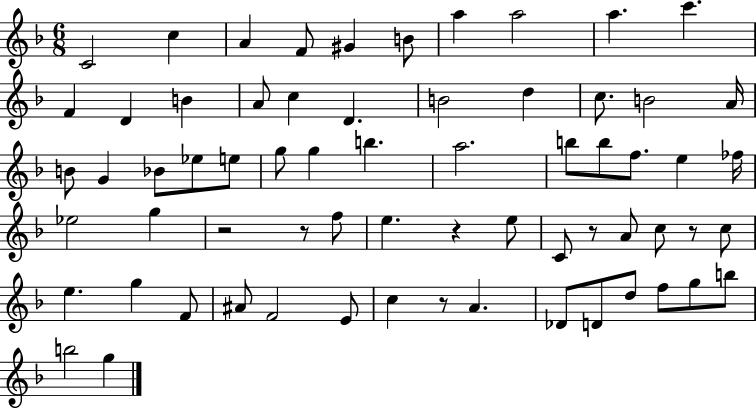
{
  \clef treble
  \numericTimeSignature
  \time 6/8
  \key f \major
  c'2 c''4 | a'4 f'8 gis'4 b'8 | a''4 a''2 | a''4. c'''4. | \break f'4 d'4 b'4 | a'8 c''4 d'4. | b'2 d''4 | c''8. b'2 a'16 | \break b'8 g'4 bes'8 ees''8 e''8 | g''8 g''4 b''4. | a''2. | b''8 b''8 f''8. e''4 fes''16 | \break ees''2 g''4 | r2 r8 f''8 | e''4. r4 e''8 | c'8 r8 a'8 c''8 r8 c''8 | \break e''4. g''4 f'8 | ais'8 f'2 e'8 | c''4 r8 a'4. | des'8 d'8 d''8 f''8 g''8 b''8 | \break b''2 g''4 | \bar "|."
}